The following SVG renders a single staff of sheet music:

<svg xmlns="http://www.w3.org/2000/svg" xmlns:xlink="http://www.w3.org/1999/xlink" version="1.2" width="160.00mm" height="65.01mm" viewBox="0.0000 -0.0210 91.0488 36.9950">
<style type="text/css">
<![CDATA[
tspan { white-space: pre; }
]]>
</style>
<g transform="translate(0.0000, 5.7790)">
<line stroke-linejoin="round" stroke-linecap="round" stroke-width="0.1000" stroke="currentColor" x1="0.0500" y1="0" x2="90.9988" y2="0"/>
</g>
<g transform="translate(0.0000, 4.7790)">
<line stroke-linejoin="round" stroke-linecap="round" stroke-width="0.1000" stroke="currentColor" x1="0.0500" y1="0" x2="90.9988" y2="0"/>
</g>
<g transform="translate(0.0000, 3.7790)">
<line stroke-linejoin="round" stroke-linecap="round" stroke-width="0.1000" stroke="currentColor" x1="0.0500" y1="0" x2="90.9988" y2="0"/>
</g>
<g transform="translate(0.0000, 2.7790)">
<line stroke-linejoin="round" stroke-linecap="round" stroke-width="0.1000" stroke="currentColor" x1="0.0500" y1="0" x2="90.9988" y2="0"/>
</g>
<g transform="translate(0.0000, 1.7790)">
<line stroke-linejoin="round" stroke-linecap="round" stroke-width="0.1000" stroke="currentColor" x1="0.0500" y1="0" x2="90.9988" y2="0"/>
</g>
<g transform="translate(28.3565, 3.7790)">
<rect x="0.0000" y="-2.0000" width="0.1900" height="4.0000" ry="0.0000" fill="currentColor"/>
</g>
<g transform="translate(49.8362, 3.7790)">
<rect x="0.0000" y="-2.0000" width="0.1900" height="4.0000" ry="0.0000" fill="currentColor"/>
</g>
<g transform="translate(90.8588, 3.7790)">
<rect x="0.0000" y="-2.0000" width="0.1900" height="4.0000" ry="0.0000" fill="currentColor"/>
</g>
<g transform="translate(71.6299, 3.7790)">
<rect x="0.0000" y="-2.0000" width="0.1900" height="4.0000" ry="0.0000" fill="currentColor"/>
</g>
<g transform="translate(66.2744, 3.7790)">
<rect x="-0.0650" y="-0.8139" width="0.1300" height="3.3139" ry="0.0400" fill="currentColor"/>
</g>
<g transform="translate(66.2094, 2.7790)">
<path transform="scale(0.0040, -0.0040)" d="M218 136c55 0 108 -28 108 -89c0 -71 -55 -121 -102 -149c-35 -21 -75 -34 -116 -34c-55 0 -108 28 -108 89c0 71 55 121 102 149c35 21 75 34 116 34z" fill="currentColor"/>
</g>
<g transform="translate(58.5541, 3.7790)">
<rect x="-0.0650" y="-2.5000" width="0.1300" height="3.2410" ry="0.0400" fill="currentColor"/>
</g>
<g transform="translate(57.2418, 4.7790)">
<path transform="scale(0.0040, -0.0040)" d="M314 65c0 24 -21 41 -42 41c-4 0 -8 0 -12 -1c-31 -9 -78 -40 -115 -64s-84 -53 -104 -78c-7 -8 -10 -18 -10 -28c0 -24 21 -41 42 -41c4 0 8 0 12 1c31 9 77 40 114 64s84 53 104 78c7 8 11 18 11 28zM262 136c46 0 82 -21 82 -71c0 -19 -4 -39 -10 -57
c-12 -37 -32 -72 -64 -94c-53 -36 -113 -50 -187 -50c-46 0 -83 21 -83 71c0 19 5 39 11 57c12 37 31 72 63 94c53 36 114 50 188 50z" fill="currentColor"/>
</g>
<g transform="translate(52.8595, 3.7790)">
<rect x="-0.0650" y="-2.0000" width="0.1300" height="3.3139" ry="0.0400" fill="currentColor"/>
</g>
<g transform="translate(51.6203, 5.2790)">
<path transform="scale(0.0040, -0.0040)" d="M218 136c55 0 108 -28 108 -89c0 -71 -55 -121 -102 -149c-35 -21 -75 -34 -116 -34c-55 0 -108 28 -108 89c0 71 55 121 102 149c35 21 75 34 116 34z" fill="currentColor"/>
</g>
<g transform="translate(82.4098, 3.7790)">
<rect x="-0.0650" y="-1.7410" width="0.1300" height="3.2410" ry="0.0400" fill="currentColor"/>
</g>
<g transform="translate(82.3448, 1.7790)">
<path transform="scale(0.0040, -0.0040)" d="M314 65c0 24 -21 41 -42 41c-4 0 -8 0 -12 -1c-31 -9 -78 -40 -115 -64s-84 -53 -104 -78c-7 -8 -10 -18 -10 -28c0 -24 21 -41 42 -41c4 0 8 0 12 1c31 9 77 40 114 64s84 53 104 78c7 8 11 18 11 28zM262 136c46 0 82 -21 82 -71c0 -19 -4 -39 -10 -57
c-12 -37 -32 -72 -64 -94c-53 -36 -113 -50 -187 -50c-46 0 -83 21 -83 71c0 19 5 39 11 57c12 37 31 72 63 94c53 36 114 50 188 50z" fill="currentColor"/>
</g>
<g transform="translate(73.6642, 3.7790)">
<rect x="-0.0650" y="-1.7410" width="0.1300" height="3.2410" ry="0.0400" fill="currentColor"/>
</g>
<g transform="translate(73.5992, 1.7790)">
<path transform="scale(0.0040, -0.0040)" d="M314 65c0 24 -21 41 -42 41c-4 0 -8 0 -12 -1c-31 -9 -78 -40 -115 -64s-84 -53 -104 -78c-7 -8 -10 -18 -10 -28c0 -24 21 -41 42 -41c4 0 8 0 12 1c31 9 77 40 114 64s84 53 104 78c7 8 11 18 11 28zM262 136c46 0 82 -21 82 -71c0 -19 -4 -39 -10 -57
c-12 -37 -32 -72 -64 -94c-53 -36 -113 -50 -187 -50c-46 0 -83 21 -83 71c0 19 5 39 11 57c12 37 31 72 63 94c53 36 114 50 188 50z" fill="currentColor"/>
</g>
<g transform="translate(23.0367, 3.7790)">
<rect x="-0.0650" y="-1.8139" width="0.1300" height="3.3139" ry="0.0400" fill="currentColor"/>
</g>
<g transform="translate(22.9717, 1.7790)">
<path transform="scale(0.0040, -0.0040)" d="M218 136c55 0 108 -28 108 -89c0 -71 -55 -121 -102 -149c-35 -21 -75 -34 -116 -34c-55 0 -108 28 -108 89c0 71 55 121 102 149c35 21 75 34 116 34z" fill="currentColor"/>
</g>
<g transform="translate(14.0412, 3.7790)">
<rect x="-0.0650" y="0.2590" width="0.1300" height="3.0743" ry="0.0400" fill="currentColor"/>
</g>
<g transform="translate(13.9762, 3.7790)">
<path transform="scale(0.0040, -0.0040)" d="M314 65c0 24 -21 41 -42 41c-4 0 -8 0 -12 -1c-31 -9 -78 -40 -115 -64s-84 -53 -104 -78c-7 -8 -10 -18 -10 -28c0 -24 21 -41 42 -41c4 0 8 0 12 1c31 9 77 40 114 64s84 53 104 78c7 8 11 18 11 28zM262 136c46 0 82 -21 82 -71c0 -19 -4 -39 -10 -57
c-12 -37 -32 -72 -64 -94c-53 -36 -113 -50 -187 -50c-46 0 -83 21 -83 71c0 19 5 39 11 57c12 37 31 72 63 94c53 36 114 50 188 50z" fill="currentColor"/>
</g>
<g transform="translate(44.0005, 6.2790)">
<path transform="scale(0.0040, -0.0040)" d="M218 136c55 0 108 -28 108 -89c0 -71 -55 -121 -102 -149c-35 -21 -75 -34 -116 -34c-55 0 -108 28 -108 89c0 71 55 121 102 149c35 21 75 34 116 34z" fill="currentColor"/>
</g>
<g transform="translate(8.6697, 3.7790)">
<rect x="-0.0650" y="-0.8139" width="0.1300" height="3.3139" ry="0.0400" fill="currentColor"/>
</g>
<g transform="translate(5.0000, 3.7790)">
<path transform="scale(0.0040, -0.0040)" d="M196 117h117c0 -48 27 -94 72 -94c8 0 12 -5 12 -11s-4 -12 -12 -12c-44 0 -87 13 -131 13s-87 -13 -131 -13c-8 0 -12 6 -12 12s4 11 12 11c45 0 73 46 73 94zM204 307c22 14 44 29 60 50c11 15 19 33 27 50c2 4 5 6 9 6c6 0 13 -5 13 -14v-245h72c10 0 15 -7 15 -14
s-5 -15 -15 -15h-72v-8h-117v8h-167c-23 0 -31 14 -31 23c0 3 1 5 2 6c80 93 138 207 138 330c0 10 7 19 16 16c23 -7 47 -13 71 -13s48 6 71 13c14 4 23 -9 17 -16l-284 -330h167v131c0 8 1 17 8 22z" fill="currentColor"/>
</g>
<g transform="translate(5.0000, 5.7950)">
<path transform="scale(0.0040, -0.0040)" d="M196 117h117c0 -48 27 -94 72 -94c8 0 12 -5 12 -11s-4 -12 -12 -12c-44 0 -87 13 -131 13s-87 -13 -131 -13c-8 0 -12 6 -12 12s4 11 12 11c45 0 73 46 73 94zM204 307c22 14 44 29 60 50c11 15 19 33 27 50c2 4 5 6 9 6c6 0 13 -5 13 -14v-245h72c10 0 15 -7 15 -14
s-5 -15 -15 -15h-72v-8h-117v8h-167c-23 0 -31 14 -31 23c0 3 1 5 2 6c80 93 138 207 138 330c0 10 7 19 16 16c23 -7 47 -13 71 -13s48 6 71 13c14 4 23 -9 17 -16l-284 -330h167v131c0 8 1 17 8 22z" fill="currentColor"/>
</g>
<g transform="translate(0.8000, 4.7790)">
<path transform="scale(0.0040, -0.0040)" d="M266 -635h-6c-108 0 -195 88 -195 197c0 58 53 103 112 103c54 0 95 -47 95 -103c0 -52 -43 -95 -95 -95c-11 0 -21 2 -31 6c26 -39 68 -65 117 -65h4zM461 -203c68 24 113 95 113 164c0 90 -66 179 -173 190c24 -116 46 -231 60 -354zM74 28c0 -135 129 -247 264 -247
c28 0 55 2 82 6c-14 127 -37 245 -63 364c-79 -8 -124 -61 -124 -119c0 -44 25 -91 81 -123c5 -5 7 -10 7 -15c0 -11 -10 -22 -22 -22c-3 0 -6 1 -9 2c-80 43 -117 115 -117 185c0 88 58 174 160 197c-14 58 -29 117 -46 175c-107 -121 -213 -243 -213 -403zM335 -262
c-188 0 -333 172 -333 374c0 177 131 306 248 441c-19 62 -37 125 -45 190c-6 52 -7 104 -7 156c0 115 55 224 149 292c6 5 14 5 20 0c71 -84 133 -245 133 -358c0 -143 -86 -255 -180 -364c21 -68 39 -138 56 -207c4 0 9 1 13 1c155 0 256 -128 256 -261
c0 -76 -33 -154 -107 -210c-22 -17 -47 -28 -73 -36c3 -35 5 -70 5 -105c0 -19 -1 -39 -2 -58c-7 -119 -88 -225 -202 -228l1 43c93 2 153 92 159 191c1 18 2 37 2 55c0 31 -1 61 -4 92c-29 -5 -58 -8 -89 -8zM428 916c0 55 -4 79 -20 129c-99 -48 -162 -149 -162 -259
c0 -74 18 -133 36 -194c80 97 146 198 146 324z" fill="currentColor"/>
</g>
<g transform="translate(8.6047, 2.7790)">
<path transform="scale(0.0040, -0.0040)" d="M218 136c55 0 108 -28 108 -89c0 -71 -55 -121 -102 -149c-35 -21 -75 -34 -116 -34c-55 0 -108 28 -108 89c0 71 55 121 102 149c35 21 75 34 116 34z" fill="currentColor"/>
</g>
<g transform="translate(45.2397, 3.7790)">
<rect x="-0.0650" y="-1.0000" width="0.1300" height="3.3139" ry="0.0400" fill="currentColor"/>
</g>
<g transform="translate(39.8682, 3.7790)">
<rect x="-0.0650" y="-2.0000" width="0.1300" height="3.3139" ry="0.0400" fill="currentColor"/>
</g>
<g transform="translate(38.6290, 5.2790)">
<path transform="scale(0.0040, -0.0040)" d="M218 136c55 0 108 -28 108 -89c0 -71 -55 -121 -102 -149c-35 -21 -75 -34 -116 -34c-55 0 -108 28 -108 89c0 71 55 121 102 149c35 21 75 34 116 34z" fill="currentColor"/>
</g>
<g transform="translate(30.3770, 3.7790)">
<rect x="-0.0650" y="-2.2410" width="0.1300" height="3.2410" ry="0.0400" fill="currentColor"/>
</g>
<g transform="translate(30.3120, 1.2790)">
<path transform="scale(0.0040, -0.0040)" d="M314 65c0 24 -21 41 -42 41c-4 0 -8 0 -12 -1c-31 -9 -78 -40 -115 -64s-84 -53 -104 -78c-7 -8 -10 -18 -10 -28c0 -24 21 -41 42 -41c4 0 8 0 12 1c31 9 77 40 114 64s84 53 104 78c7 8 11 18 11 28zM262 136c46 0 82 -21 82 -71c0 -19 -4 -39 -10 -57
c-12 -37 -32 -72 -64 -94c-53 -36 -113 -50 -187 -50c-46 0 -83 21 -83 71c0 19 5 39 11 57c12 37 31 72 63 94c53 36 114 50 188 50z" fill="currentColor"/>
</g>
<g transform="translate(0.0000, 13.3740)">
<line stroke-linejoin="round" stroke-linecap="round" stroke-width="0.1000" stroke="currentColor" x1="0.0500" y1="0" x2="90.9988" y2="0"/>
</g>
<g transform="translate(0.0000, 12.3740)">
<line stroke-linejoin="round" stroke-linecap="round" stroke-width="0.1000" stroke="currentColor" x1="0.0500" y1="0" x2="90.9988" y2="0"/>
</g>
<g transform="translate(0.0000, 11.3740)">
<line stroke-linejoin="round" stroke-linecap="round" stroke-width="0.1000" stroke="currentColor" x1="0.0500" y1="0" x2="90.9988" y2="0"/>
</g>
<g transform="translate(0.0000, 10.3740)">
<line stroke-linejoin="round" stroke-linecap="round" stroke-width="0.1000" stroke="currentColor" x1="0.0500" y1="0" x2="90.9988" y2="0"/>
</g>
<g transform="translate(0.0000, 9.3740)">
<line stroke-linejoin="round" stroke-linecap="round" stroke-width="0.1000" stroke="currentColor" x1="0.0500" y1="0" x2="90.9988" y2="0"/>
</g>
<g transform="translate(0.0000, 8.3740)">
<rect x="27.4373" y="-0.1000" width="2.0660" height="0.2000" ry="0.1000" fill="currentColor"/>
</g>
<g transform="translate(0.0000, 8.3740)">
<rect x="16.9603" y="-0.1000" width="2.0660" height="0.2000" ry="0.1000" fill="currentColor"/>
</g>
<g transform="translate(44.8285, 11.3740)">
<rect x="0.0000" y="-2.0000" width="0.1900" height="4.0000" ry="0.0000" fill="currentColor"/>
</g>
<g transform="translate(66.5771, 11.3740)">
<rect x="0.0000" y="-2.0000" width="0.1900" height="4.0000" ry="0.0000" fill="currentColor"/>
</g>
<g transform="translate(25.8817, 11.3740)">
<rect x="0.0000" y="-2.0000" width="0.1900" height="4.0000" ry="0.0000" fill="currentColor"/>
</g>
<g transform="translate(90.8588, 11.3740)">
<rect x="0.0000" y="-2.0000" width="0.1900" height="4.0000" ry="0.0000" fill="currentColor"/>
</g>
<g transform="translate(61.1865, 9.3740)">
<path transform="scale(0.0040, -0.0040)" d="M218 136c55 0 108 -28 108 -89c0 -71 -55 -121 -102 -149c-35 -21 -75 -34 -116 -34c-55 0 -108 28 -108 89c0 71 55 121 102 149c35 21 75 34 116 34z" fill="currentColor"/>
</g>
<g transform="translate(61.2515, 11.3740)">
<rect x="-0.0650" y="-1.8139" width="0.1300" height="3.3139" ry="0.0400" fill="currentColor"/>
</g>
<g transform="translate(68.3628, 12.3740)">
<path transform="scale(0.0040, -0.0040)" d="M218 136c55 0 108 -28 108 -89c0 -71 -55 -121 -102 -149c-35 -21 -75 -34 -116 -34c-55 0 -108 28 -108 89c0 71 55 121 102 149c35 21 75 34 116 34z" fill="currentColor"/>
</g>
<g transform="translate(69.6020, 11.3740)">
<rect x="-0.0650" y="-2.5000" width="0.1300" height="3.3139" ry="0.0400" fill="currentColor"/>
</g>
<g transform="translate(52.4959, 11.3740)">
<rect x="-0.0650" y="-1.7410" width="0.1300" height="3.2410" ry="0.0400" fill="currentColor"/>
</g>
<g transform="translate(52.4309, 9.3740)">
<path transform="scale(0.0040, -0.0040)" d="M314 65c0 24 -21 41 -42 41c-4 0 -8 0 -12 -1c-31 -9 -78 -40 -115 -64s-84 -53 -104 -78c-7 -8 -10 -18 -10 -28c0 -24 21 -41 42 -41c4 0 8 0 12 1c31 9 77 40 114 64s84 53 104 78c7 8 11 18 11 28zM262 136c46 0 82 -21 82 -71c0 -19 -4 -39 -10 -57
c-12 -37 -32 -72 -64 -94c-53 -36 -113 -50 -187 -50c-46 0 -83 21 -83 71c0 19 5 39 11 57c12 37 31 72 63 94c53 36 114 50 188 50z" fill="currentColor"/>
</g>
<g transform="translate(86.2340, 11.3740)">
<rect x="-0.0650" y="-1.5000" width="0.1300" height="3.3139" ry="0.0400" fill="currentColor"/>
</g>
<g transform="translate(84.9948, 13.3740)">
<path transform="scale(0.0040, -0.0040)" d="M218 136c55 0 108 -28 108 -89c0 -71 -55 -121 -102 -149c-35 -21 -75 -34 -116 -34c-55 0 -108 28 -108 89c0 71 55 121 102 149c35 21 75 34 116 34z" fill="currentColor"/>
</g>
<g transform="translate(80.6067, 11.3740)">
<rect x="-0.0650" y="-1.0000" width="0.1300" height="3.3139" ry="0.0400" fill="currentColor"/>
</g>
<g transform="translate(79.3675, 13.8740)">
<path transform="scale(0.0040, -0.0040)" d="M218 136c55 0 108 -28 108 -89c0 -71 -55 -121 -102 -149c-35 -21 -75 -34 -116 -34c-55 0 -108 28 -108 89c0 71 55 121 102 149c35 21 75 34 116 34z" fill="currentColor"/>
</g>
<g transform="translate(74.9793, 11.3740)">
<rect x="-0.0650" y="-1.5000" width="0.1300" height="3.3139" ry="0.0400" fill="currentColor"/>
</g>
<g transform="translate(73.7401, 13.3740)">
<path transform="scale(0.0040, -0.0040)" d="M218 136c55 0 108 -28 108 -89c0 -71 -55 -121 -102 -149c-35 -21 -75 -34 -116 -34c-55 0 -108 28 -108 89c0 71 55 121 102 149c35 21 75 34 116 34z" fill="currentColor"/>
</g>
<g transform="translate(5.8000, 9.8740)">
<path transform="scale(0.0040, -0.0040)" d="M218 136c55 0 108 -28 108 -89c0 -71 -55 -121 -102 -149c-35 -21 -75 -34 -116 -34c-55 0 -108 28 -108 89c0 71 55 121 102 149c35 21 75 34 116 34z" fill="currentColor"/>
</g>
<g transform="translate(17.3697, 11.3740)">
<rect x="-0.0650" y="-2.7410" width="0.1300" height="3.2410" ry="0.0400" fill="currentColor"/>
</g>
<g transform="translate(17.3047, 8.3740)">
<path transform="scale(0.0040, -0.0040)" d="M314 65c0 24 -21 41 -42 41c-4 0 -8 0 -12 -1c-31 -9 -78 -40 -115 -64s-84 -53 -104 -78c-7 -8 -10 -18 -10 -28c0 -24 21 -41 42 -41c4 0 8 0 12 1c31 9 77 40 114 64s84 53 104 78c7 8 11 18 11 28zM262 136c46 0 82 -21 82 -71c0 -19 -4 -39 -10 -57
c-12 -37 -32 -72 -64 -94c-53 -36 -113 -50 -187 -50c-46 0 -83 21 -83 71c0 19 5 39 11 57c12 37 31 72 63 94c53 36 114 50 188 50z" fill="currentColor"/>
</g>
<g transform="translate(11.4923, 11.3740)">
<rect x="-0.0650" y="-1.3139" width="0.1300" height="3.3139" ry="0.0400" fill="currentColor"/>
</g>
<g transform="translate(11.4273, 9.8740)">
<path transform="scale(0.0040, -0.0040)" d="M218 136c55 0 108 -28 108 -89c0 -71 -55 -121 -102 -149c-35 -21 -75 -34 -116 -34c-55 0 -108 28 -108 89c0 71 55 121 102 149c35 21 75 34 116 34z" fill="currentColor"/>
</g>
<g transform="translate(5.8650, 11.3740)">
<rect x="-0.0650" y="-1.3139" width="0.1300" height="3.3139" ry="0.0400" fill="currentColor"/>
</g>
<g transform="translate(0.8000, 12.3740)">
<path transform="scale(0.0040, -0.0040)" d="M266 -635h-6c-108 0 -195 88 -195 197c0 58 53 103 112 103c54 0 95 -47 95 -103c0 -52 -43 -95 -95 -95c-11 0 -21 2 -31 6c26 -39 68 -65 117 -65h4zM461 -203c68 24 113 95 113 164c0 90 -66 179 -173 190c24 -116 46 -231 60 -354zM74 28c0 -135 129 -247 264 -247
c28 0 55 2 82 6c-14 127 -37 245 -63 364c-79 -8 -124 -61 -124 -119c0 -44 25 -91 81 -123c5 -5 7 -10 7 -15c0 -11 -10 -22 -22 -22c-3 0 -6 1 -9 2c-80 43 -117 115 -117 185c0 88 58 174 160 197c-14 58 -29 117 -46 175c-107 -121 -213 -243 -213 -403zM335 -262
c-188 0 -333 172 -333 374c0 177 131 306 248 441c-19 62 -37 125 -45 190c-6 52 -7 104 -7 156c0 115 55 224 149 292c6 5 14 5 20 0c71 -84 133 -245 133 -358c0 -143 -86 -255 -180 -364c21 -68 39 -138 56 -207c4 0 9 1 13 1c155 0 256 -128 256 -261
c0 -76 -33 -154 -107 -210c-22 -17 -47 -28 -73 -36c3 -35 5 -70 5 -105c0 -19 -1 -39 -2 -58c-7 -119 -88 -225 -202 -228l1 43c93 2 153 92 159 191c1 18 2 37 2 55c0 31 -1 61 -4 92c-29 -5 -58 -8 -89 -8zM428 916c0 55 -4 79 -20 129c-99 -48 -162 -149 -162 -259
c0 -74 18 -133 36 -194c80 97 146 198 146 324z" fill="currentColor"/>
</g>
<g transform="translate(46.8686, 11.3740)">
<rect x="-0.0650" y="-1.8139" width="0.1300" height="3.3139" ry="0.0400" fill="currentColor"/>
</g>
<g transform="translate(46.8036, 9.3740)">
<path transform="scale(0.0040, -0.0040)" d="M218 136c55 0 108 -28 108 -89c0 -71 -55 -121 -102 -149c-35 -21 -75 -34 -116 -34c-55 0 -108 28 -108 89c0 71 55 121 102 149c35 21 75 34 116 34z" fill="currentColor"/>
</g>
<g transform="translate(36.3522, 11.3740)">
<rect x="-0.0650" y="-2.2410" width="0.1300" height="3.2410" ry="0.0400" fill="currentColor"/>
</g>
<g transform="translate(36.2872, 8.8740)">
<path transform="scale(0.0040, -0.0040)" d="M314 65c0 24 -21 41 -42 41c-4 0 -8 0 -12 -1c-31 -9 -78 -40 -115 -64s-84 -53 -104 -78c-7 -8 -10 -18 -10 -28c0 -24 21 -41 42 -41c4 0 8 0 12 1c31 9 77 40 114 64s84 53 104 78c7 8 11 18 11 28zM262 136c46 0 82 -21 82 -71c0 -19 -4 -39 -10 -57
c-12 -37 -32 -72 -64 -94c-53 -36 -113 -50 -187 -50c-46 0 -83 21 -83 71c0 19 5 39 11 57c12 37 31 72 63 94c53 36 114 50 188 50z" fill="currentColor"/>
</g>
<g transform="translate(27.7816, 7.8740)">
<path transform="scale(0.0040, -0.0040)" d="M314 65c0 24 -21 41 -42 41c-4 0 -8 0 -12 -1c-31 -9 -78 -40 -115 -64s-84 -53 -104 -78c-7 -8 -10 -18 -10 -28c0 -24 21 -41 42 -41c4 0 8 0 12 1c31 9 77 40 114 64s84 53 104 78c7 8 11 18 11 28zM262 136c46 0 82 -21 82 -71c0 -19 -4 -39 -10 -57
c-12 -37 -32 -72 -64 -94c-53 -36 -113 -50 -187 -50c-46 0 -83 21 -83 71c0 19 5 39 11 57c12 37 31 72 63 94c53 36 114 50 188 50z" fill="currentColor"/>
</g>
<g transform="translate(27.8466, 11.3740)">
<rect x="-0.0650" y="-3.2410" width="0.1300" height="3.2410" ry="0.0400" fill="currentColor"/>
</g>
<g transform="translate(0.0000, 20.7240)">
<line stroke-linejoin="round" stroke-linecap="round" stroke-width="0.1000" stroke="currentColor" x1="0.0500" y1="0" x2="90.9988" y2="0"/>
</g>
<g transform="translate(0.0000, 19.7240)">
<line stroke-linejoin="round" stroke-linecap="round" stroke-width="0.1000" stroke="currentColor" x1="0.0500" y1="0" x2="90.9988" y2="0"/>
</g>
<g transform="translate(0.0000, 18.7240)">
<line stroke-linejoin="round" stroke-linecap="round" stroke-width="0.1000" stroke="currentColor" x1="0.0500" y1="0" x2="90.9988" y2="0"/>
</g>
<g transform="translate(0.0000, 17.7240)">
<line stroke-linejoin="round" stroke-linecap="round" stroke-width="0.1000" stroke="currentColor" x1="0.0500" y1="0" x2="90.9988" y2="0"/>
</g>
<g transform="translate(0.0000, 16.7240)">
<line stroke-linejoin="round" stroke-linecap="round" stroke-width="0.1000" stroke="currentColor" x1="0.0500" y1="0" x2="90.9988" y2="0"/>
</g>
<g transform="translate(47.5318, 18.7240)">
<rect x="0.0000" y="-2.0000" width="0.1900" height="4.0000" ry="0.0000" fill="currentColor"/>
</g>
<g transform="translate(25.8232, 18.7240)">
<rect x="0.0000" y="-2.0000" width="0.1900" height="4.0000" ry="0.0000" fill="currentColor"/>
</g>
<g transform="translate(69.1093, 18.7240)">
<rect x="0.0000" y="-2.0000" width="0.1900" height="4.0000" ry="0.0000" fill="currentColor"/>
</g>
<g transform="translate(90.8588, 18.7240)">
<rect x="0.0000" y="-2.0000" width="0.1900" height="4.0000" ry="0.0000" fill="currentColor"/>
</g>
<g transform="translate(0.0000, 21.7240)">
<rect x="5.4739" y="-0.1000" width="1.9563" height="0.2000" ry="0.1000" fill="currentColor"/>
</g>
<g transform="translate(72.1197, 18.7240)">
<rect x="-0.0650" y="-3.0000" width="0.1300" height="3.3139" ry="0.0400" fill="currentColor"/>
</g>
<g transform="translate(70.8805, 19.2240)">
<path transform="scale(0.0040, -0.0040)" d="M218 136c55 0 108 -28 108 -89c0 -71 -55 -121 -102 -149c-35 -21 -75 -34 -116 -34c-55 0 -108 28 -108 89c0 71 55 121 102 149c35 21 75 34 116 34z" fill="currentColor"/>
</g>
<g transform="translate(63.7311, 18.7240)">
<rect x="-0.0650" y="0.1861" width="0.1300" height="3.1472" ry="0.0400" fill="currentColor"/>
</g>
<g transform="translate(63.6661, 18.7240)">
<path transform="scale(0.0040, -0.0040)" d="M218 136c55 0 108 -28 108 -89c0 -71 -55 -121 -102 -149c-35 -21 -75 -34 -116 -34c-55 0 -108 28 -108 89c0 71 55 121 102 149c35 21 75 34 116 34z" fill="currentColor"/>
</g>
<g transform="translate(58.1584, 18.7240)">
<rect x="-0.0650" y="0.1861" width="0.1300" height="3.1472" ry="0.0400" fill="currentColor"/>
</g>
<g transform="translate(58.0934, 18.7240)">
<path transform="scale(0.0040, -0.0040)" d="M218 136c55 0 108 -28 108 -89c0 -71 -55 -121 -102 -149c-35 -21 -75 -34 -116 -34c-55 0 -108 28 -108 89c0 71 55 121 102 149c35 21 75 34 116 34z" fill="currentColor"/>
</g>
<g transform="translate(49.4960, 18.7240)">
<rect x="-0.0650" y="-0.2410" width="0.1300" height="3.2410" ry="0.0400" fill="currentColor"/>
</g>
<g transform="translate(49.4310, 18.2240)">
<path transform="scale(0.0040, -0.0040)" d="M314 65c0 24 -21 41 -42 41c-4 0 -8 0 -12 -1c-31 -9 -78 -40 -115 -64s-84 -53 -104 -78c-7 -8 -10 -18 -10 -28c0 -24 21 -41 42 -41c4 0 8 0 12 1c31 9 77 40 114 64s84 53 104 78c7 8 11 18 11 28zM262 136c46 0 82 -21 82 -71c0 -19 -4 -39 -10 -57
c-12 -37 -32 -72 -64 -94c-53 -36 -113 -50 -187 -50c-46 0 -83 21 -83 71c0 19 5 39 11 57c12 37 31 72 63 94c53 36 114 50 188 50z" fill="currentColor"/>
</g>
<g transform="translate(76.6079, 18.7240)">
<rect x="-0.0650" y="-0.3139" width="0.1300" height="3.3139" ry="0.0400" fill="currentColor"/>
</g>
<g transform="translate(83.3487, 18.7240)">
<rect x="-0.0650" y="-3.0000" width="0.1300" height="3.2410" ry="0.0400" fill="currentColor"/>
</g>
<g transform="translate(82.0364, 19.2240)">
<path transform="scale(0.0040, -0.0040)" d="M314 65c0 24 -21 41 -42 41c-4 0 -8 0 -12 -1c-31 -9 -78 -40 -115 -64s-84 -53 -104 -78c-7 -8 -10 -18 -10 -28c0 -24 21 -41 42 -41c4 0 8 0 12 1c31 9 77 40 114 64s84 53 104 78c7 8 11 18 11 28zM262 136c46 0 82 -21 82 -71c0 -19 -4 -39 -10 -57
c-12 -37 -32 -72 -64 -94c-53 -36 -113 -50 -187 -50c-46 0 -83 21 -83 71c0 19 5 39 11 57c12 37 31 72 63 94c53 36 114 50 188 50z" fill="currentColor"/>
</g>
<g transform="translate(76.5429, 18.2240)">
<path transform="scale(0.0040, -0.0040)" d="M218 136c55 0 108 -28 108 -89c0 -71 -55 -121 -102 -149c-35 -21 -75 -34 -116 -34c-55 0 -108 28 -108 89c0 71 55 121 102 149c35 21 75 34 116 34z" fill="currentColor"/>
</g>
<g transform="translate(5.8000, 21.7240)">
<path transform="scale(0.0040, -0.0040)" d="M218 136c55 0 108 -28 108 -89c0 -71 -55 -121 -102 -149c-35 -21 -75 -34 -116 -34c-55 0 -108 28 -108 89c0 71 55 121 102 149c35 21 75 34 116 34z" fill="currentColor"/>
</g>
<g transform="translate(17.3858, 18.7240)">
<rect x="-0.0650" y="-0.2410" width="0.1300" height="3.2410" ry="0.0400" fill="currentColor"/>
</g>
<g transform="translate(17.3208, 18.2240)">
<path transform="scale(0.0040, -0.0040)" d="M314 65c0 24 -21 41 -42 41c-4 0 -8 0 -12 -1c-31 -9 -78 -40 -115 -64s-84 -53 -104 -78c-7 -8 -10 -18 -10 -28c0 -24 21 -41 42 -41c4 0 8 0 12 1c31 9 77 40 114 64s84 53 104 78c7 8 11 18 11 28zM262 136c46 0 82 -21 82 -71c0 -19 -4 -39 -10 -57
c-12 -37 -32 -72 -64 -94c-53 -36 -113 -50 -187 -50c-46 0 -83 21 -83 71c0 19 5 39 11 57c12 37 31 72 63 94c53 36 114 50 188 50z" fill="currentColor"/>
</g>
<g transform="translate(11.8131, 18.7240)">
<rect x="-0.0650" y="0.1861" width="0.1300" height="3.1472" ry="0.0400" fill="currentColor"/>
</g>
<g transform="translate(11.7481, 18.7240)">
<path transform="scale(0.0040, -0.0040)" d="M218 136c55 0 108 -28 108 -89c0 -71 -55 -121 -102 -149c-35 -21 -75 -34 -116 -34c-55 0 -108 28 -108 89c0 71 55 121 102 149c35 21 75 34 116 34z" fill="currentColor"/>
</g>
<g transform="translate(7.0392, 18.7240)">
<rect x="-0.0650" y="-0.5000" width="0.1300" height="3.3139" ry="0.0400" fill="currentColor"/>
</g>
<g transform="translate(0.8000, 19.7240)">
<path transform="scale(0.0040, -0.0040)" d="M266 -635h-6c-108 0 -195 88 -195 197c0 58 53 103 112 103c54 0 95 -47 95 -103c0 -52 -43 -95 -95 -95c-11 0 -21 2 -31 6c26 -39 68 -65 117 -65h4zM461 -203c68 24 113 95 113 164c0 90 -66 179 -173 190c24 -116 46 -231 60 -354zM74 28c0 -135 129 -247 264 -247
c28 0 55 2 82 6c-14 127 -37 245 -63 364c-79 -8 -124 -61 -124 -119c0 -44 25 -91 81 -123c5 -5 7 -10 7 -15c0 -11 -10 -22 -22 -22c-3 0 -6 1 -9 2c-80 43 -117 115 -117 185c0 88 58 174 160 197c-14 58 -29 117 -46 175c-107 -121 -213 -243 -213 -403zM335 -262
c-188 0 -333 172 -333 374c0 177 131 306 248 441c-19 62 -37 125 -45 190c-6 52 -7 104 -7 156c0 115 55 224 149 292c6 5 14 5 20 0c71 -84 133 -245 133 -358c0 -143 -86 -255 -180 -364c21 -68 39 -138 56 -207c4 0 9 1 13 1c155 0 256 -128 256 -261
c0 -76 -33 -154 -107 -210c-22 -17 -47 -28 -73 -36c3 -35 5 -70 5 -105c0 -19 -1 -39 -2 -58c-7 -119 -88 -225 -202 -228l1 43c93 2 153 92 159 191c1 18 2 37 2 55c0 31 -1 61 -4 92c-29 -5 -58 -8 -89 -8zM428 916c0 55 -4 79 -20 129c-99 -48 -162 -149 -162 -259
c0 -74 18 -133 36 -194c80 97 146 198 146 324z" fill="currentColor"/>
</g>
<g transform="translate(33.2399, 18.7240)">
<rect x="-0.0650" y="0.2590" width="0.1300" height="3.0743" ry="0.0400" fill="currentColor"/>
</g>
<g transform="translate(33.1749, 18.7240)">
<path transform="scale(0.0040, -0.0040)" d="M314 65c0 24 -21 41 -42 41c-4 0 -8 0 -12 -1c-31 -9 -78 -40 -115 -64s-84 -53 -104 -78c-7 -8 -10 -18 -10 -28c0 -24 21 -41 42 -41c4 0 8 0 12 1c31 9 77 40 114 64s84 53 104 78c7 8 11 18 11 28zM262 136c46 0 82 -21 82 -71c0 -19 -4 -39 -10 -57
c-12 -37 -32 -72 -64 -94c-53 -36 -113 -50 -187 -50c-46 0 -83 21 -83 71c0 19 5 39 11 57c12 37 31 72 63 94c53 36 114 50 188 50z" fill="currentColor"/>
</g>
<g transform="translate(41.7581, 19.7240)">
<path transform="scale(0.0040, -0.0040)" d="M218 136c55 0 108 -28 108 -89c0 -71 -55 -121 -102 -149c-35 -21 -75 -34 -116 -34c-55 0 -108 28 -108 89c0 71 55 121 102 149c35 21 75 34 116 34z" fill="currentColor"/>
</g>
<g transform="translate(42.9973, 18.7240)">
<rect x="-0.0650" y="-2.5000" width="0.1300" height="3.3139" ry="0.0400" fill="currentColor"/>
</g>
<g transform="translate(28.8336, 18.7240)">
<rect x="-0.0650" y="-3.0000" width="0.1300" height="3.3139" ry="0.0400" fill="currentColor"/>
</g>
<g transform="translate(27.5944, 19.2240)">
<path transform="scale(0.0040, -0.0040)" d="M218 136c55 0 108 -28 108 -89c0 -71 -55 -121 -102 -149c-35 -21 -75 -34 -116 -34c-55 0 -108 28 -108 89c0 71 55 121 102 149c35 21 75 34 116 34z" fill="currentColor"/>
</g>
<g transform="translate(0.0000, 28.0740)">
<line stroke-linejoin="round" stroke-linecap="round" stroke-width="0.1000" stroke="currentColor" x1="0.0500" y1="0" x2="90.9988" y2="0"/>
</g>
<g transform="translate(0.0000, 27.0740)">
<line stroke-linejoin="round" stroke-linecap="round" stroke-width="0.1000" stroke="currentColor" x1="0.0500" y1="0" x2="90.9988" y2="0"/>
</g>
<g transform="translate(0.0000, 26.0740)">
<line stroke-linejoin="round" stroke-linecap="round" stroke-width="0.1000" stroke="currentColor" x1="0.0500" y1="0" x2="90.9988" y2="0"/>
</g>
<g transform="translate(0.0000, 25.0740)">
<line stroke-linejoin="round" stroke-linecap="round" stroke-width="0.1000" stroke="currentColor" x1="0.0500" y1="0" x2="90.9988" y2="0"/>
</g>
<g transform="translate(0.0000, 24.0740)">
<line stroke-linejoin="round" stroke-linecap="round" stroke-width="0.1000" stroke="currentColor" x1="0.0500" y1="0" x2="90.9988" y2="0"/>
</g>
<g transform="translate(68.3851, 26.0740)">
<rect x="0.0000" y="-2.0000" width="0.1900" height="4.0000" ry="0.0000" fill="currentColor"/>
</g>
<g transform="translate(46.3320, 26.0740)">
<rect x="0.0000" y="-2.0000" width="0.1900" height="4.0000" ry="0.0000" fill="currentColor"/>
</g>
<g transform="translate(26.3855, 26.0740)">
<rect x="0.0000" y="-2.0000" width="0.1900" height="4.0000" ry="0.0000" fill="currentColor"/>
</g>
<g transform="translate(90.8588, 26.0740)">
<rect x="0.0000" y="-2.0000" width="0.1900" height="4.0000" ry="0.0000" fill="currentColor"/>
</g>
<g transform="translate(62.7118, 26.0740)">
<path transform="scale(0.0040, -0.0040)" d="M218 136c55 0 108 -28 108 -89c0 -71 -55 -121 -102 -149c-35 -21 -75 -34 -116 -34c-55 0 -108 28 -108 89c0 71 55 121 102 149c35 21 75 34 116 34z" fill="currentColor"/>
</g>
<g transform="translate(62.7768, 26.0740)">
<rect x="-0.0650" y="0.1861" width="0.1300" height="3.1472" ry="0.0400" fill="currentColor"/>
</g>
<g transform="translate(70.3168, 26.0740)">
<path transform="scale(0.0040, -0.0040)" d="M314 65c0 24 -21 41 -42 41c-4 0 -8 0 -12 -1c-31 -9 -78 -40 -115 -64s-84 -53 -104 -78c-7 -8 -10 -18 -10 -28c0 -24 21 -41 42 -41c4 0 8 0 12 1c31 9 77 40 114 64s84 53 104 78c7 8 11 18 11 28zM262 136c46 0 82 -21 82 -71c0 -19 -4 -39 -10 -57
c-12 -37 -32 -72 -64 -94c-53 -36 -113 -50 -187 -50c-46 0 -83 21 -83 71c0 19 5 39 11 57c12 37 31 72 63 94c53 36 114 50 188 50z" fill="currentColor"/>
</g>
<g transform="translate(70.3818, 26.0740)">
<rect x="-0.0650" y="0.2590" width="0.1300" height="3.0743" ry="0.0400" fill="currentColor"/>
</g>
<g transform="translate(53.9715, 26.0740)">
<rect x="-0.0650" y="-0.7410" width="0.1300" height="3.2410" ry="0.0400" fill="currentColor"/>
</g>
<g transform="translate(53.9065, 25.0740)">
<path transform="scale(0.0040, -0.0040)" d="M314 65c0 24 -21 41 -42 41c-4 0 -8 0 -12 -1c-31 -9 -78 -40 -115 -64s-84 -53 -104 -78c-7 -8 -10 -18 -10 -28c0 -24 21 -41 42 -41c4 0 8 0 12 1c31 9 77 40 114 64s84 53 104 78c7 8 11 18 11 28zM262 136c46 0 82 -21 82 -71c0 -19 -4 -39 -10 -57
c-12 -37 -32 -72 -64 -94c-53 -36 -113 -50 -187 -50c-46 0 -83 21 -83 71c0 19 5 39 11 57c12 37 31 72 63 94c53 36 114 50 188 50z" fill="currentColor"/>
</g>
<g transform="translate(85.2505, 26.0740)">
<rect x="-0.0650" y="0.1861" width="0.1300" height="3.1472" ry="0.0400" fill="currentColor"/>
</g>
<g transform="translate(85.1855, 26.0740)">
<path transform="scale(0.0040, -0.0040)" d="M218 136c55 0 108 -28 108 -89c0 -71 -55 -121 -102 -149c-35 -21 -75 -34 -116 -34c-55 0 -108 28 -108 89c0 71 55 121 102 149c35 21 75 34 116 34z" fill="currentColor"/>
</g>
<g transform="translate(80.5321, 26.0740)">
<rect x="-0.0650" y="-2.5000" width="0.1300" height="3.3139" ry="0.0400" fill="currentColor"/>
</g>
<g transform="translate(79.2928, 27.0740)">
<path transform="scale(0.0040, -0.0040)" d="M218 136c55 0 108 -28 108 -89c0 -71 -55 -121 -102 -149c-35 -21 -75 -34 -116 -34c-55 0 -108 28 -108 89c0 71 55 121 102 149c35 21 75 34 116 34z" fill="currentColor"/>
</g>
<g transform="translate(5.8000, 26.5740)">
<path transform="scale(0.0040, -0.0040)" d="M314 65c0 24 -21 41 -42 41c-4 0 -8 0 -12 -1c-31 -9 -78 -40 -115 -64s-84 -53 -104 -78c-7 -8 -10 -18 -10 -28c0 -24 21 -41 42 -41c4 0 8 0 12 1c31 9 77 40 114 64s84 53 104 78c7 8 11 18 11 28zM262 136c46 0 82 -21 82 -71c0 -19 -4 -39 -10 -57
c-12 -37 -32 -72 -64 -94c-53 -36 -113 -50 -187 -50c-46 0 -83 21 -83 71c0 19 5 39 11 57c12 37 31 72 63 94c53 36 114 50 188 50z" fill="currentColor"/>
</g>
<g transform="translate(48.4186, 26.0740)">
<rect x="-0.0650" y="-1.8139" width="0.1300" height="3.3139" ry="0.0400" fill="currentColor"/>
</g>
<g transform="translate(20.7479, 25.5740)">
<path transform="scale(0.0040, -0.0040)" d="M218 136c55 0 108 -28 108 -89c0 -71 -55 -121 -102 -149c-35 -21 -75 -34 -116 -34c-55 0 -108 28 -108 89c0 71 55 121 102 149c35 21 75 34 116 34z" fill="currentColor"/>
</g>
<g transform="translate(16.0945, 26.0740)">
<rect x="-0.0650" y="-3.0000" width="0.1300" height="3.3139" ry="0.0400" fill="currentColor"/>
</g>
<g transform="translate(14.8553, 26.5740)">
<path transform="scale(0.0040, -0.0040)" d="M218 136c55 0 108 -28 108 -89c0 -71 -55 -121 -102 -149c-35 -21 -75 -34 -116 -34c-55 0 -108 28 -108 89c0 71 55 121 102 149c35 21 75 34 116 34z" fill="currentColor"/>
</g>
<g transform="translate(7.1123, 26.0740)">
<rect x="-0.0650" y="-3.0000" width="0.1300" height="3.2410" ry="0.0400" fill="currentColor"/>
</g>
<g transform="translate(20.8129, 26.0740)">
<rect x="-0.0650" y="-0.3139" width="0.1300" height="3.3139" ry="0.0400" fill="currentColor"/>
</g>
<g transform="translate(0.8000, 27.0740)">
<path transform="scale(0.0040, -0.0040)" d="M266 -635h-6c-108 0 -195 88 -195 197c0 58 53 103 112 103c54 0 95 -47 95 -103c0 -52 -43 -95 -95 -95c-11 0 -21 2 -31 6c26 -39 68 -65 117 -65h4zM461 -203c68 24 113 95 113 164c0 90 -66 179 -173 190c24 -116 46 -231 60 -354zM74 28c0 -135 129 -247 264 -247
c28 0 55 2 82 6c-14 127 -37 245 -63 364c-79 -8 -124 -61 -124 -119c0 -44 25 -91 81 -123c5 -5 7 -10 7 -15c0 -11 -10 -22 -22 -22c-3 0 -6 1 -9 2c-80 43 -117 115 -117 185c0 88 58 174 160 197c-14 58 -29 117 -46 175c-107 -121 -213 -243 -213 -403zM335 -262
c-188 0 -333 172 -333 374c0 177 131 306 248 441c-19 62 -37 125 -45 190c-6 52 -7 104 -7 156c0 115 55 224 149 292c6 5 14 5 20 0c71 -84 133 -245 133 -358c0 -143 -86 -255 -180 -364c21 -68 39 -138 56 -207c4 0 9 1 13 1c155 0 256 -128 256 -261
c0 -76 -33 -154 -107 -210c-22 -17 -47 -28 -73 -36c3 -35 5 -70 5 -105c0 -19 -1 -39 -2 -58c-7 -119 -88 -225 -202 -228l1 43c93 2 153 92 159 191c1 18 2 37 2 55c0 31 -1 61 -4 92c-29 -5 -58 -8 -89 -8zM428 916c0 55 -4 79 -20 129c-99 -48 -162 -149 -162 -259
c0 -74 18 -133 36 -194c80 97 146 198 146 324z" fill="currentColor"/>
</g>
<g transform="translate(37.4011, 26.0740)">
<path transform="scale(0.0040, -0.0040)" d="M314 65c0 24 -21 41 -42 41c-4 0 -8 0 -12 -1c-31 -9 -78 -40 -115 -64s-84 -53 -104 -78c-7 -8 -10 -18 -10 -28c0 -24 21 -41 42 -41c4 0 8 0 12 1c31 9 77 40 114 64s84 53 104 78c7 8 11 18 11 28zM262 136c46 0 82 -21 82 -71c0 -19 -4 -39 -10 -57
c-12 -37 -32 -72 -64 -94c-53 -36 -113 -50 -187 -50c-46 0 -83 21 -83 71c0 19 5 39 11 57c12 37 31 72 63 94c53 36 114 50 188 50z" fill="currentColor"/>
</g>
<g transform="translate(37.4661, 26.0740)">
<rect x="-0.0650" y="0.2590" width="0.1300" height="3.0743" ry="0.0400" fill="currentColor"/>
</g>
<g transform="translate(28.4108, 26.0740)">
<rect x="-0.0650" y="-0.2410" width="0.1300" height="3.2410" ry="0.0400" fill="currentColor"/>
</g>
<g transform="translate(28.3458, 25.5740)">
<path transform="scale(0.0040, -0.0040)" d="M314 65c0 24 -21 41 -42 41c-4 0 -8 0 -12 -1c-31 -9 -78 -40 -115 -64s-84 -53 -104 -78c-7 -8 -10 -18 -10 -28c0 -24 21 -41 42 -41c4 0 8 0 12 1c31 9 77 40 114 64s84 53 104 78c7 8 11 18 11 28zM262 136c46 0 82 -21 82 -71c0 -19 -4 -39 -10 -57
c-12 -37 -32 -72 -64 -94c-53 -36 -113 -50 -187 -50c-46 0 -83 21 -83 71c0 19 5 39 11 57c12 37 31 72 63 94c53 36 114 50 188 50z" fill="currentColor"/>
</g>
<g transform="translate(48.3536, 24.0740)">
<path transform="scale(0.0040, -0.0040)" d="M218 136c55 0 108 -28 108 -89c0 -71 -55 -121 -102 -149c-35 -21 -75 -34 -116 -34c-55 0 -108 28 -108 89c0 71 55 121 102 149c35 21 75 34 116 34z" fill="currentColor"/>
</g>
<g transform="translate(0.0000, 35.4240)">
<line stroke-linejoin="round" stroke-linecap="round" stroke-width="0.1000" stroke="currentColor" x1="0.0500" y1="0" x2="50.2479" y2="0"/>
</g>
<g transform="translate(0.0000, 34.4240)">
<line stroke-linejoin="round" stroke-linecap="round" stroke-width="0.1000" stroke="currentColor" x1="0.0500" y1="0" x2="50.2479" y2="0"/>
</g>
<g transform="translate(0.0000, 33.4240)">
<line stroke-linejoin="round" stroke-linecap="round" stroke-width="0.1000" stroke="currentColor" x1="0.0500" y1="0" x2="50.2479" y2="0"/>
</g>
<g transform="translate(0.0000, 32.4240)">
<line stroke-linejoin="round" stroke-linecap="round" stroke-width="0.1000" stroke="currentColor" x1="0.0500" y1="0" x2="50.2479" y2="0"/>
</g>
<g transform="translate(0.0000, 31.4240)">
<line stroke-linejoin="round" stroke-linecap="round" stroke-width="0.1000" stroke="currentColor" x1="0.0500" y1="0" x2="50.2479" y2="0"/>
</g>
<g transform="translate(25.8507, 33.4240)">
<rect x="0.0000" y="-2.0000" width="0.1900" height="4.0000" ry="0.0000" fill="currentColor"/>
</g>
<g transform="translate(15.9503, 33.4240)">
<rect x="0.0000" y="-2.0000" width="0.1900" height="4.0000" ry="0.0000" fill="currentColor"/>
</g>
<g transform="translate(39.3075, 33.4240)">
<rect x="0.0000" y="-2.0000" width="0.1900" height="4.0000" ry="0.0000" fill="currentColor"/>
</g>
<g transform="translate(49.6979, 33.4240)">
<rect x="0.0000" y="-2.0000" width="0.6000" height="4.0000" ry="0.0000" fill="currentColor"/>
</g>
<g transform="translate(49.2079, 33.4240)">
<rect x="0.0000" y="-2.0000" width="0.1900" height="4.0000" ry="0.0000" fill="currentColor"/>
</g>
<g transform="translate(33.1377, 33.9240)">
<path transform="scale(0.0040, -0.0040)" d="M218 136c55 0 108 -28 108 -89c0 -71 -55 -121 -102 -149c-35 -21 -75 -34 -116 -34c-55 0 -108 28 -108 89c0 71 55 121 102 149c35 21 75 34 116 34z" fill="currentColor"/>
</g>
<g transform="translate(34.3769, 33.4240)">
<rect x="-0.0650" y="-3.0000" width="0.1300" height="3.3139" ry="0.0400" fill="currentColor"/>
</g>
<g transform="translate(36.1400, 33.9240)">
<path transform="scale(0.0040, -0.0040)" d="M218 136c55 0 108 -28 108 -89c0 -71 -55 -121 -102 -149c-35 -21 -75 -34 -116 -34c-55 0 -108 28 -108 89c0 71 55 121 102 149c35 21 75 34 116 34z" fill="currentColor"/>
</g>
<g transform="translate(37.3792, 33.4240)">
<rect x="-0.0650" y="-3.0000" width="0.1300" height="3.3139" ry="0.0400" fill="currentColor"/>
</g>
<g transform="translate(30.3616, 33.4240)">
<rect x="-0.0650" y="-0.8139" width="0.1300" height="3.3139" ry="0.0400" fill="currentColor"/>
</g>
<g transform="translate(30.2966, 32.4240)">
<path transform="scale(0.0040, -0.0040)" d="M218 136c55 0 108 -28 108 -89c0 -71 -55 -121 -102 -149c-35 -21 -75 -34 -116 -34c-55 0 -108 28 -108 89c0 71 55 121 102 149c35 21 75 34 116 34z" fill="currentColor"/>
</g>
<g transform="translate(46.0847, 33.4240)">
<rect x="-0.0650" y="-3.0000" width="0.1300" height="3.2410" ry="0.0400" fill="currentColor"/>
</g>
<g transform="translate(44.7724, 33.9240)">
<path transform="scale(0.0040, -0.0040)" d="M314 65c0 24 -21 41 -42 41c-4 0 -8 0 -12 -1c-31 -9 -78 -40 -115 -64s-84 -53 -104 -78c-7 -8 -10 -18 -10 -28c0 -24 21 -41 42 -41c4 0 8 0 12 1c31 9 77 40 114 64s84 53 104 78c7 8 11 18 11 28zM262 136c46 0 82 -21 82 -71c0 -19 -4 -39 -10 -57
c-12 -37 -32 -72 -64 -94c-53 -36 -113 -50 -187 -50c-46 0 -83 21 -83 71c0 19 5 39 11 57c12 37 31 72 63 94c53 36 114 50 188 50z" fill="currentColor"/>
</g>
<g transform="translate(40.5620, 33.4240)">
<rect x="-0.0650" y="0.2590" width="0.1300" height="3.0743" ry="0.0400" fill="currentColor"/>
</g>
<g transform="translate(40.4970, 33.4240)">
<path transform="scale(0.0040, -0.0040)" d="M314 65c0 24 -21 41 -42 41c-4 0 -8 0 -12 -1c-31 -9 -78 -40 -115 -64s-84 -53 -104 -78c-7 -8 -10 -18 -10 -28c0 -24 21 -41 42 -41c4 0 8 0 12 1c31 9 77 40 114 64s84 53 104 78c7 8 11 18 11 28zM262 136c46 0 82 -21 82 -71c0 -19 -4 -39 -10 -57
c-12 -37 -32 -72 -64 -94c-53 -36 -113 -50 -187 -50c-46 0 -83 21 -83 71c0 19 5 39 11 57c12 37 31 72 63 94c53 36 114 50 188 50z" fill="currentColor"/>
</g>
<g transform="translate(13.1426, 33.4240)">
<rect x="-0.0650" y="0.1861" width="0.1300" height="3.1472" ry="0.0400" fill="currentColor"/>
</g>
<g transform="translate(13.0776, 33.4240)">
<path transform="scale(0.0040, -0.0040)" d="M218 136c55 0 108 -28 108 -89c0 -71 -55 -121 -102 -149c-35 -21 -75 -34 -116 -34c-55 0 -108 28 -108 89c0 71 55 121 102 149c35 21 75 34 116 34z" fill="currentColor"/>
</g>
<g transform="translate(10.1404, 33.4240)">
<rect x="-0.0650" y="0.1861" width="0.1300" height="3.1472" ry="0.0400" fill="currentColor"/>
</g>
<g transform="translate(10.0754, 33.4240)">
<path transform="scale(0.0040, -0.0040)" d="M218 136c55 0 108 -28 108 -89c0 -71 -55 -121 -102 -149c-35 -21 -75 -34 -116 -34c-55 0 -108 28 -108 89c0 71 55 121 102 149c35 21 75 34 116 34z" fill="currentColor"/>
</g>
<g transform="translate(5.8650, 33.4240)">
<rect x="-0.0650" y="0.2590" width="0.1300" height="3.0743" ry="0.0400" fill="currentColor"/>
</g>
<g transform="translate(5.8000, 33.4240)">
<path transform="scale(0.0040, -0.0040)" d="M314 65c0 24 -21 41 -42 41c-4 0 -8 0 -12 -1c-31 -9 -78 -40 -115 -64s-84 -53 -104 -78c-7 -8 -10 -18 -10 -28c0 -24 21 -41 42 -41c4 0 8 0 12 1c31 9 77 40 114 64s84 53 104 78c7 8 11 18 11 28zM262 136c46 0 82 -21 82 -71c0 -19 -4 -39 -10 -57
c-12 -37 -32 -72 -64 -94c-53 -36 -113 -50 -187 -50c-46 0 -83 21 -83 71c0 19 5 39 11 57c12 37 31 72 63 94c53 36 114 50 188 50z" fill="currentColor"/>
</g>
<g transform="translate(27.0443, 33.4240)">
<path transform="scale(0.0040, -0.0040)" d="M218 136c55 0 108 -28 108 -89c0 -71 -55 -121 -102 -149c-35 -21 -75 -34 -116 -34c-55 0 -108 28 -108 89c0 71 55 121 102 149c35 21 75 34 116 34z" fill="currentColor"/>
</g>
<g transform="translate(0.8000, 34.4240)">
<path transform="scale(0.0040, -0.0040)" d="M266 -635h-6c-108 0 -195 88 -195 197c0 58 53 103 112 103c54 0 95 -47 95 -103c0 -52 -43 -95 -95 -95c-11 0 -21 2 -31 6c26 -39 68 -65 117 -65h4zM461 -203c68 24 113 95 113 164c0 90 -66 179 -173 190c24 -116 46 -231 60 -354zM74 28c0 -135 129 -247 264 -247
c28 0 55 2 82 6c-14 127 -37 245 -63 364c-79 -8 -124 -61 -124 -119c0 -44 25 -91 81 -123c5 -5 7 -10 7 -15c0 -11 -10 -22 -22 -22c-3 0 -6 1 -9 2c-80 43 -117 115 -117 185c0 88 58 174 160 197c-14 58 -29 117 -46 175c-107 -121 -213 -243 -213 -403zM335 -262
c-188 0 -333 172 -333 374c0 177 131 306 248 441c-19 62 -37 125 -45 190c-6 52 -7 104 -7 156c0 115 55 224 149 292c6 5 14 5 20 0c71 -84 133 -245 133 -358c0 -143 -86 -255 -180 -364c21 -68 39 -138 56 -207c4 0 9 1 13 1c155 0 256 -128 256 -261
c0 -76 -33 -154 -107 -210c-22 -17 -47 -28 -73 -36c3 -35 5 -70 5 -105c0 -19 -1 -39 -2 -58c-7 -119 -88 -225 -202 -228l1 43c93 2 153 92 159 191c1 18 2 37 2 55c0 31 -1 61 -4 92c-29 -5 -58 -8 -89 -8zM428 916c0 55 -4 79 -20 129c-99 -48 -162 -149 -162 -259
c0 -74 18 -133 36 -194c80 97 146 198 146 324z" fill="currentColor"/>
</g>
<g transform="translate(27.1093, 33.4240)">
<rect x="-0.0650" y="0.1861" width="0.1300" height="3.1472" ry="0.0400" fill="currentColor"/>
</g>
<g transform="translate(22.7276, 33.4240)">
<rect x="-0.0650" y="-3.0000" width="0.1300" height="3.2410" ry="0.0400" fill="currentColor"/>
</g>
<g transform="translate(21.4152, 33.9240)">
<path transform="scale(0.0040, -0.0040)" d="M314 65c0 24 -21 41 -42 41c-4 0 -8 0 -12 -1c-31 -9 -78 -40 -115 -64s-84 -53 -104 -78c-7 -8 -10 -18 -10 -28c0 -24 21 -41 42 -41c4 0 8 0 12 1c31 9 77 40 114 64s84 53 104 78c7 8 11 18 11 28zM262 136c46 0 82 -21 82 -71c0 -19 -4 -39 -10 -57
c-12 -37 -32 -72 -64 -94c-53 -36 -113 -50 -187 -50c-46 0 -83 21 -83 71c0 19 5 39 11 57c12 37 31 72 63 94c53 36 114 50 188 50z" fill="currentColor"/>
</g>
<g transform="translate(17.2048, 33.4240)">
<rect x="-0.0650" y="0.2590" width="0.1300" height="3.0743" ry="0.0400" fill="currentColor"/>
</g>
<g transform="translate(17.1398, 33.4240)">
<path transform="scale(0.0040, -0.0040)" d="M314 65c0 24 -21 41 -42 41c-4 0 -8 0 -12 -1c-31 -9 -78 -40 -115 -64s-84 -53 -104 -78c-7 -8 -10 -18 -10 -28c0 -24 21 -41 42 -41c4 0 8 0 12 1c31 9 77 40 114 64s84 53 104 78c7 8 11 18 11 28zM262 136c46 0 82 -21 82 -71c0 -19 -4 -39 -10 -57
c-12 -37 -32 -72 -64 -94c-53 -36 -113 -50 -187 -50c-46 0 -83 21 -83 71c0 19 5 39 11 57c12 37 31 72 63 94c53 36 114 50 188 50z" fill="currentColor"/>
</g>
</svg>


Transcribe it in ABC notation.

X:1
T:
M:4/4
L:1/8
K:C
d2 B4 f2 | g4 F2 D2 | F2 G4 d2 | f4 f4 |
e2 e2 a4 | b4 g4 | f2 f4 f2 | G2 E2 D2 E2 |
C2 B2 c4 | A2 B4 G2 | c4 B2 B2 | A2 c2 A4 |
A4 A2 c2 | c4 B4 | f2 d4 B2 | B4 G2 B2 |
B4 B2 B2 | B4 A4 | B2 d2 A2 A2 | B4 A4 |]